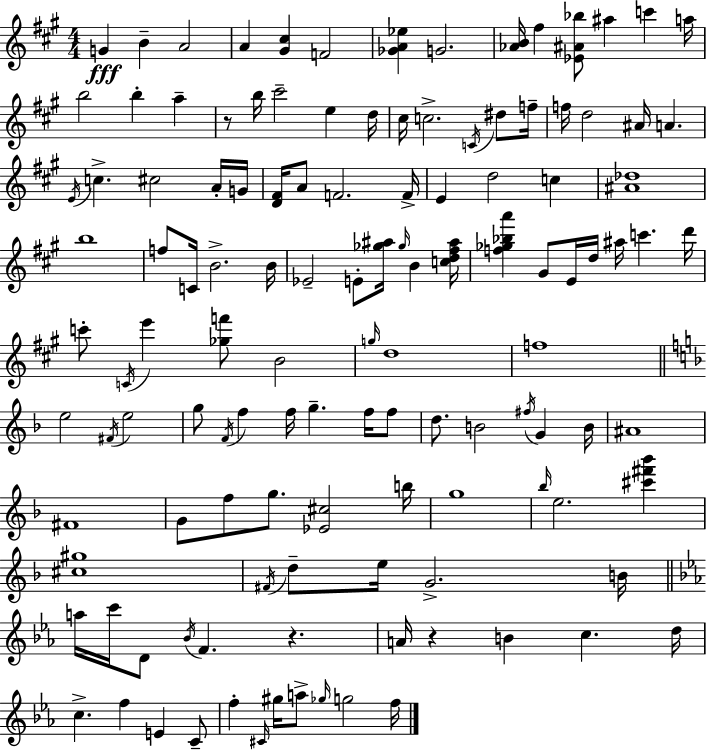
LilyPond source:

{
  \clef treble
  \numericTimeSignature
  \time 4/4
  \key a \major
  g'4\fff b'4-- a'2 | a'4 <gis' cis''>4 f'2 | <ges' a' ees''>4 g'2. | <aes' b'>16 fis''4 <ees' ais' bes''>8 ais''4 c'''4 a''16 | \break b''2 b''4-. a''4-- | r8 b''16 cis'''2-- e''4 d''16 | cis''16 c''2.-> \acciaccatura { c'16 } dis''8 f''16-- | f''16 d''2 ais'16 a'4. | \break \acciaccatura { e'16 } c''4.-> cis''2 a'16-. g'16 | <d' fis'>16 a'8 f'2. f'16-> | e'4 d''2 c''4 | <ais' des''>1 | \break b''1 | f''8 c'16 b'2.-> b'16 | ees'2-- e'8-. <ges'' ais''>16 \grace { ges''16 } b'4 <c'' d'' fis'' ais''>16 | <f'' ges'' bes'' a'''>4 gis'8 e'16 d''16 ais''16 c'''4. d'''16 | \break c'''8-. \acciaccatura { c'16 } e'''4 <ges'' f'''>8 b'2 | \grace { g''16 } d''1 | f''1 | \bar "||" \break \key f \major e''2 \acciaccatura { fis'16 } e''2 | g''8 \acciaccatura { f'16 } f''4 f''16 g''4.-- f''16 f''8 | d''8. b'2 \acciaccatura { fis''16 } g'4 b'16 | ais'1 | \break fis'1 | g'8 f''8 g''8. <ees' cis''>2 b''16 | g''1 | \grace { bes''16 } e''2. <cis''' fis''' bes'''>4 | \break <cis'' gis''>1 | \acciaccatura { fis'16 } d''8-- e''16 g'2.-> b'16 | \bar "||" \break \key ees \major a''16 c'''16 d'8 \acciaccatura { bes'16 } f'4. r4. | a'16 r4 b'4 c''4. d''16 | c''4.-> f''4 e'4 c'8-- | f''4-. \grace { cis'16 } gis''16 a''8-> \grace { ges''16 } g''2 f''16 | \break \bar "|."
}